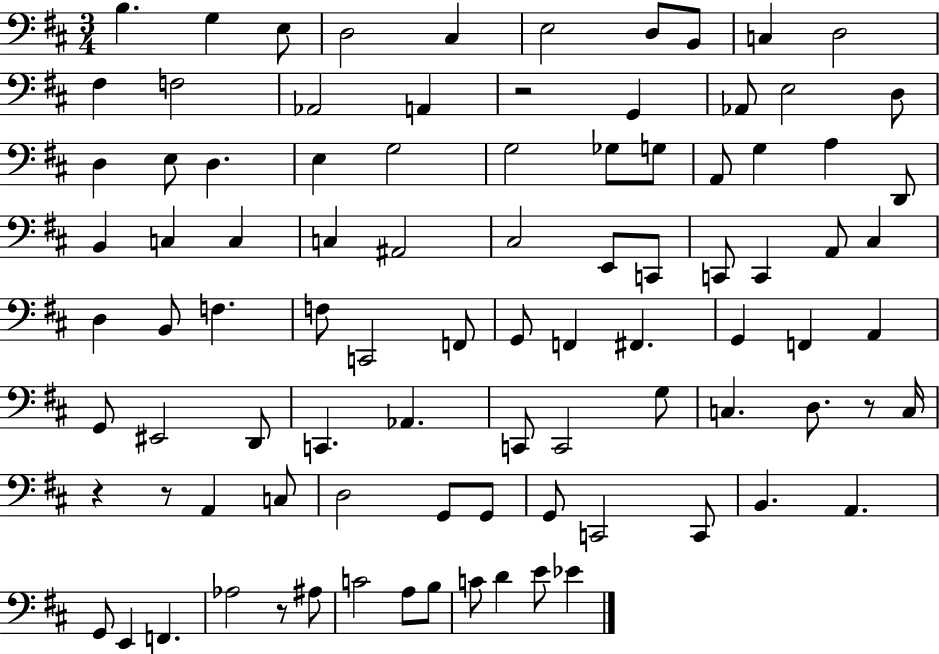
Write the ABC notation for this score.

X:1
T:
M:3/4
L:1/8
K:D clef=bass
B,3 G,2 E, | D,4 C,2 | E,4 D, B,, | =C,2 D,4 |
F,2 =F,4 | _A,,4 =A,,2 | z4 G,,2 | _A,, E,4 D, |
D,2 E, D,3 | E,2 G,4 | G,4 _G, =G, | A,, G,2 A,2 D,, |
B,,2 =C,2 =C,2 | =C,2 ^A,,4 | C,4 E,, =C,, | =C,, =C,,2 A,, ^C,2 |
D,2 B,, =F,3 | =F, =C,,4 =F,, | G,, =F,,2 ^F,,3 | G,,2 =F,,2 A,,2 |
G,, ^E,,4 D,, | =C,,3 _A,,3 | =C,, =C,,4 G, | =C,3 D,3/2 z =C,/2 |
z2 z A,,2 =C, | D,4 G,, G,, | G,, =C,,4 =C,, | B,,3 A,,3 |
G,, E,,2 =F,,3 | _A,4 z ^A, | =C4 A, B, | =C D2 E _E2 |]